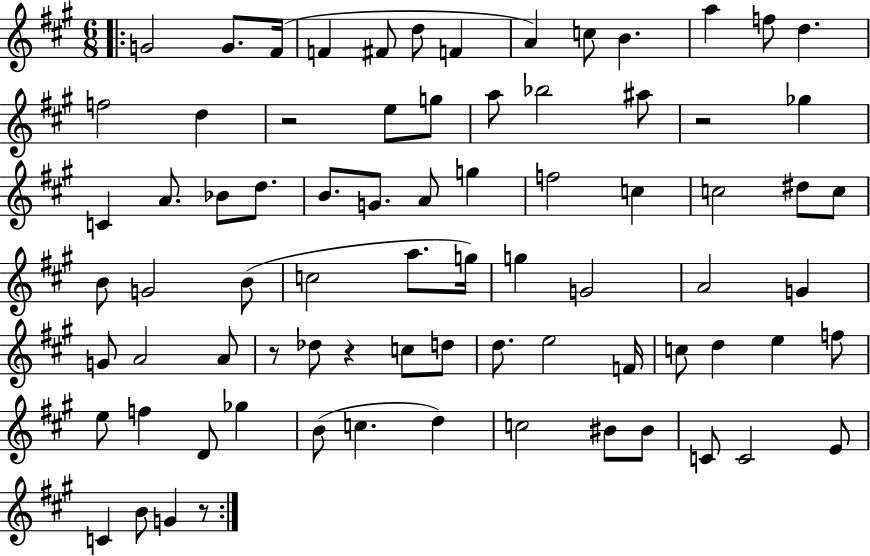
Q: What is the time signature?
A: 6/8